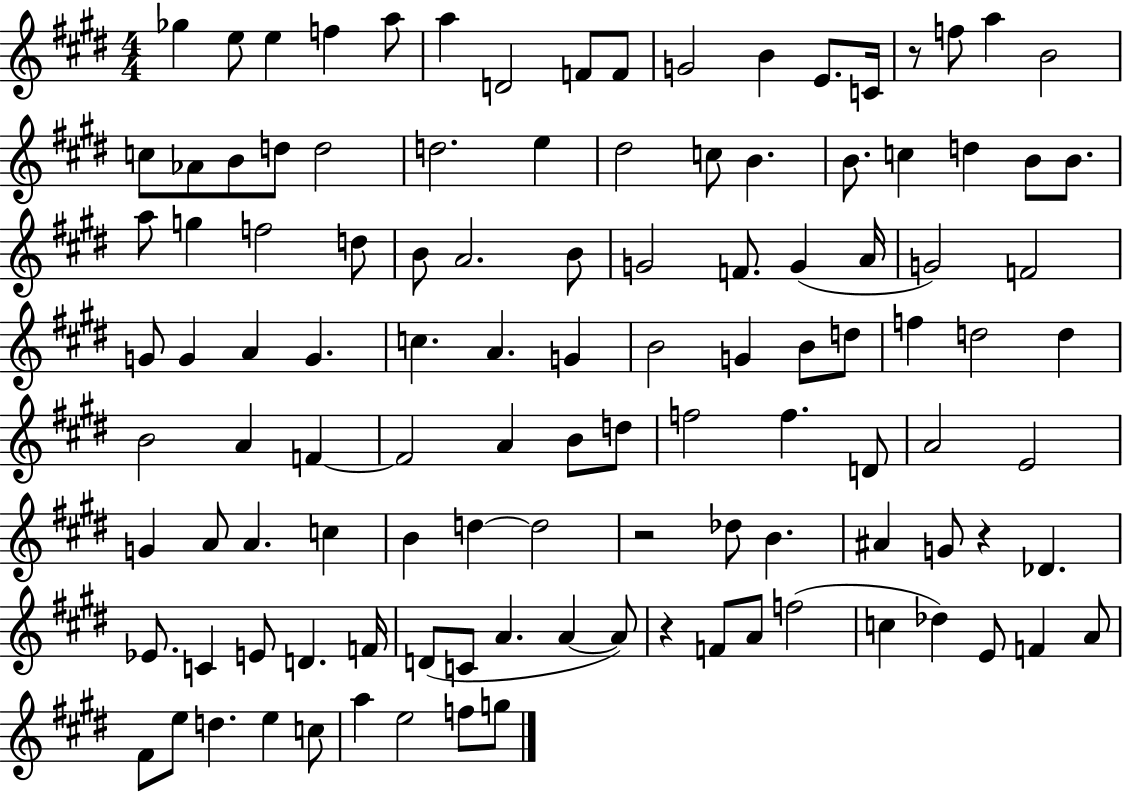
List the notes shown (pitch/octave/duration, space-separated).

Gb5/q E5/e E5/q F5/q A5/e A5/q D4/h F4/e F4/e G4/h B4/q E4/e. C4/s R/e F5/e A5/q B4/h C5/e Ab4/e B4/e D5/e D5/h D5/h. E5/q D#5/h C5/e B4/q. B4/e. C5/q D5/q B4/e B4/e. A5/e G5/q F5/h D5/e B4/e A4/h. B4/e G4/h F4/e. G4/q A4/s G4/h F4/h G4/e G4/q A4/q G4/q. C5/q. A4/q. G4/q B4/h G4/q B4/e D5/e F5/q D5/h D5/q B4/h A4/q F4/q F4/h A4/q B4/e D5/e F5/h F5/q. D4/e A4/h E4/h G4/q A4/e A4/q. C5/q B4/q D5/q D5/h R/h Db5/e B4/q. A#4/q G4/e R/q Db4/q. Eb4/e. C4/q E4/e D4/q. F4/s D4/e C4/e A4/q. A4/q A4/e R/q F4/e A4/e F5/h C5/q Db5/q E4/e F4/q A4/e F#4/e E5/e D5/q. E5/q C5/e A5/q E5/h F5/e G5/e